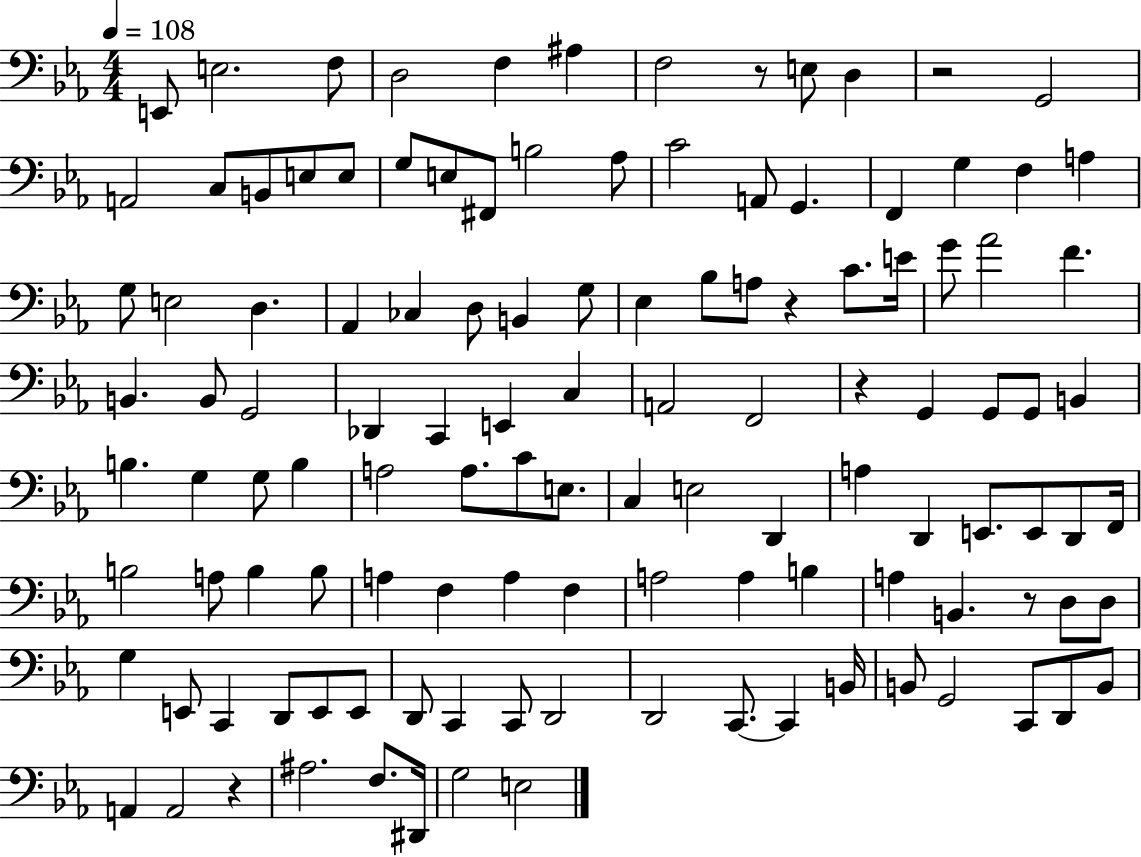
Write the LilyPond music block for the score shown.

{
  \clef bass
  \numericTimeSignature
  \time 4/4
  \key ees \major
  \tempo 4 = 108
  e,8 e2. f8 | d2 f4 ais4 | f2 r8 e8 d4 | r2 g,2 | \break a,2 c8 b,8 e8 e8 | g8 e8 fis,8 b2 aes8 | c'2 a,8 g,4. | f,4 g4 f4 a4 | \break g8 e2 d4. | aes,4 ces4 d8 b,4 g8 | ees4 bes8 a8 r4 c'8. e'16 | g'8 aes'2 f'4. | \break b,4. b,8 g,2 | des,4 c,4 e,4 c4 | a,2 f,2 | r4 g,4 g,8 g,8 b,4 | \break b4. g4 g8 b4 | a2 a8. c'8 e8. | c4 e2 d,4 | a4 d,4 e,8. e,8 d,8 f,16 | \break b2 a8 b4 b8 | a4 f4 a4 f4 | a2 a4 b4 | a4 b,4. r8 d8 d8 | \break g4 e,8 c,4 d,8 e,8 e,8 | d,8 c,4 c,8 d,2 | d,2 c,8.~ c,4 b,16 | b,8 g,2 c,8 d,8 b,8 | \break a,4 a,2 r4 | ais2. f8. dis,16 | g2 e2 | \bar "|."
}